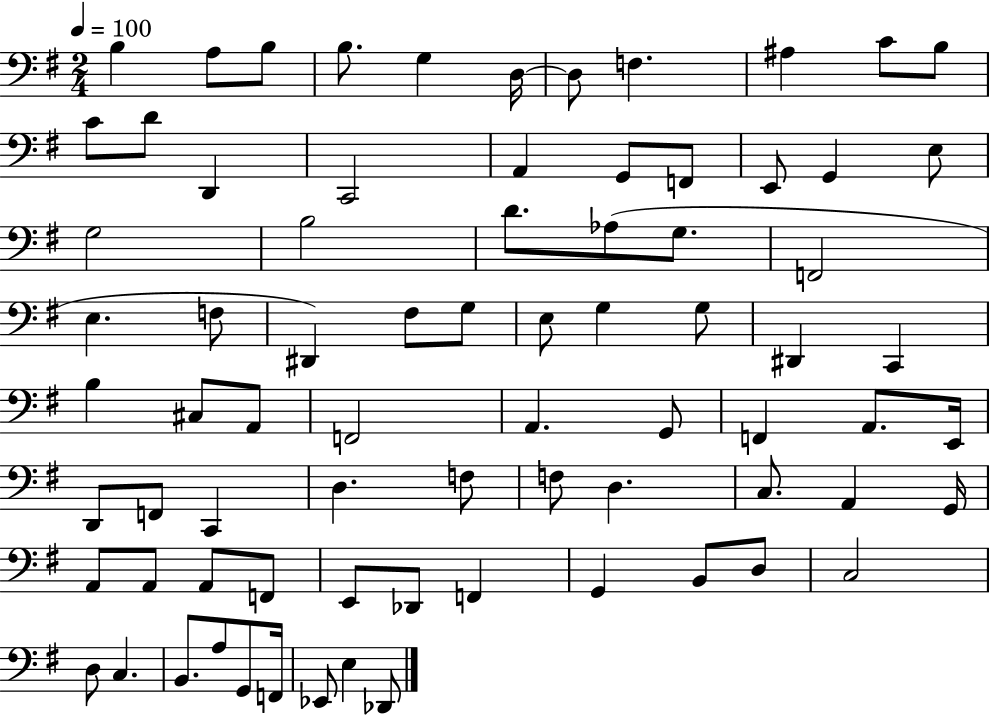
X:1
T:
M:2/4
L:1/8
Q:1/4=100
K:G clef=bass
B,2 A, B, | B,3/2 G,2 D,/2- | D, =F,3 | ^A,2 C B, |
C D D,,2 | C,,4 | A,,2 G,, =F,, | E,, G,,2 E, |
G,4 | B,4 | D3/2 (_A, G,3/2 | =F,,4 |
E,3 =F, | ^D,,2) F, G, | E, G,2 G, | ^D,,2 C,,2 |
B,2 ^C, A,, | =F,,4 | A,,3 G,, | =F,,2 A,,3/2 E,,/2 |
D,, =F,, C,,2 | D,3 =F, | =F, D,3 | C,3/2 A,,2 G,,/2 |
A,, A,, A,, =F,, | E,, _D,, =F,,2 | G,,2 B,, D, | C,4 |
D, C,3 | B,,3/2 A, G,, =F,,/2 | _E,, =E,2 _D,, |]